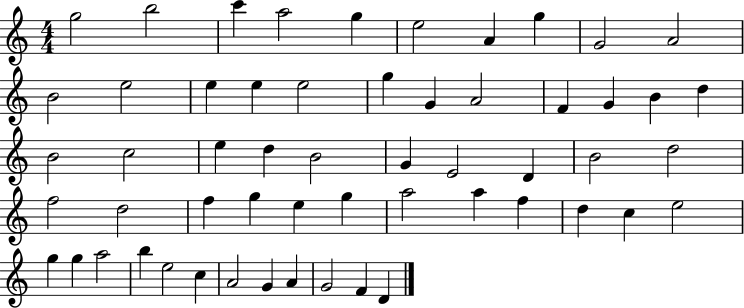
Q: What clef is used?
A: treble